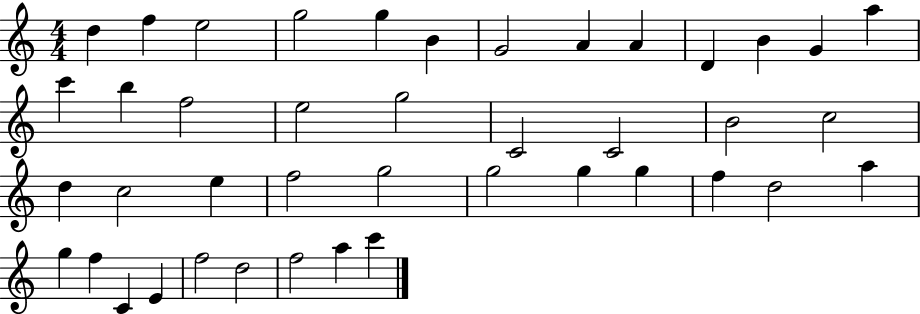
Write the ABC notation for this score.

X:1
T:
M:4/4
L:1/8
K:C
d2 f2 e4 | g4 g2 B2 | G4 A2 A2 | D2 B2 G2 a2 |
c'2 b2 f4 | e4 g4 | C4 C4 | B4 c4 |
d2 c4 e2 | f4 g4 | g4 g2 g2 | f2 d4 a2 |
g2 f2 C2 E2 | f4 d4 | f4 a2 c'2 |]